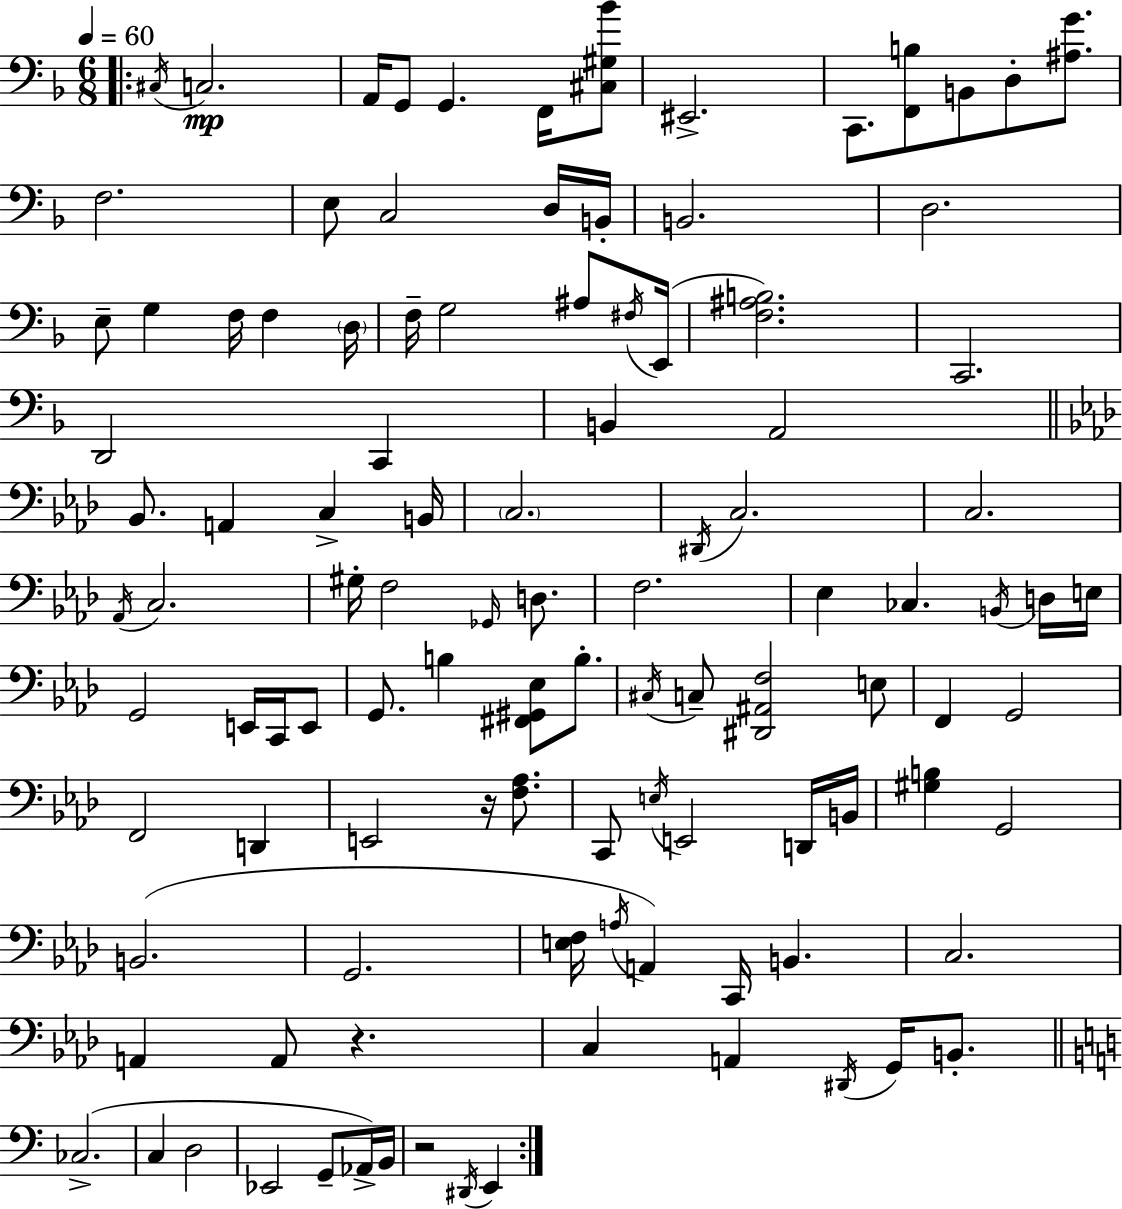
{C#3/s} C3/h. A2/s G2/e G2/q. F2/s [C#3,G#3,Bb4]/e E#2/h. C2/e. [F2,B3]/e B2/e D3/e [A#3,G4]/e. F3/h. E3/e C3/h D3/s B2/s B2/h. D3/h. E3/e G3/q F3/s F3/q D3/s F3/s G3/h A#3/e {F#3/s} E2/s [F3,A#3,B3]/h. C2/h. D2/h C2/q B2/q A2/h Bb2/e. A2/q C3/q B2/s C3/h. {D#2/s} C3/h. C3/h. {Ab2/s} C3/h. G#3/s F3/h {Gb2/s} D3/e. F3/h. Eb3/q Cb3/q. {B2/s} D3/s E3/s G2/h E2/s C2/s E2/e G2/e. B3/q [F#2,G#2,Eb3]/e B3/e. {C#3/s} C3/e [D#2,A#2,F3]/h E3/e F2/q G2/h F2/h D2/q E2/h R/s [F3,Ab3]/e. C2/e {E3/s} E2/h D2/s B2/s [G#3,B3]/q G2/h B2/h. G2/h. [E3,F3]/s {A3/s} A2/q C2/s B2/q. C3/h. A2/q A2/e R/q. C3/q A2/q {D#2/s} G2/s B2/e. Cb3/h. C3/q D3/h Eb2/h G2/e Ab2/s B2/s R/h {D#2/s} E2/q